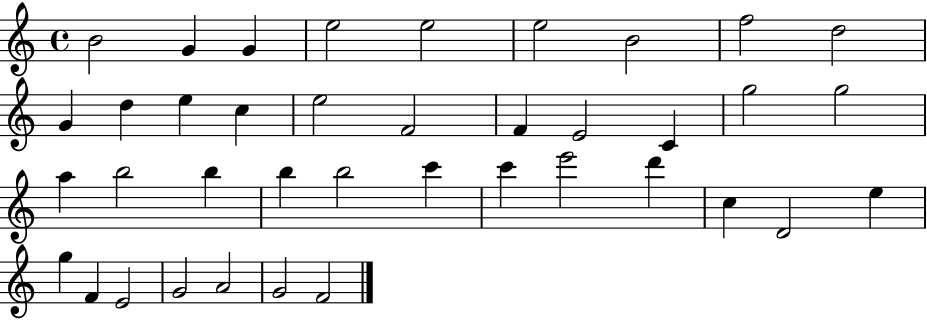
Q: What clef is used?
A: treble